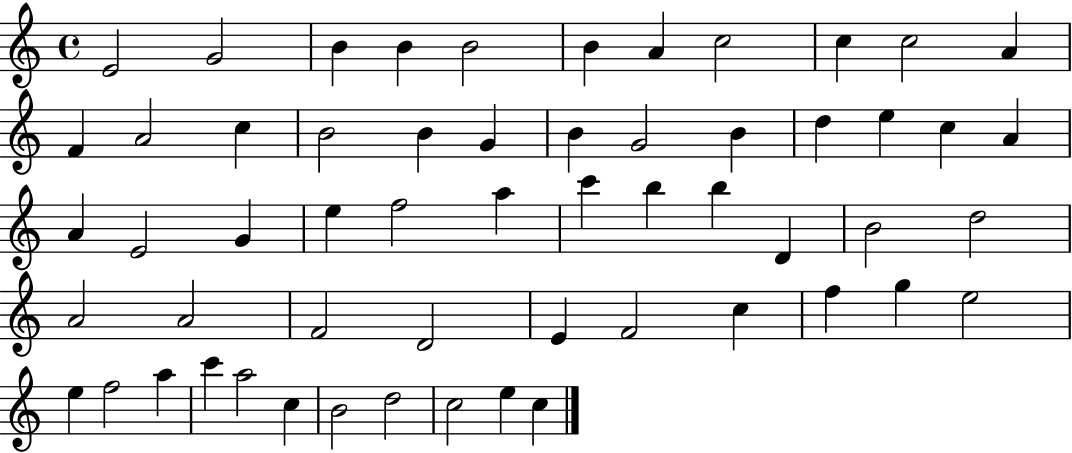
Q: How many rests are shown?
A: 0